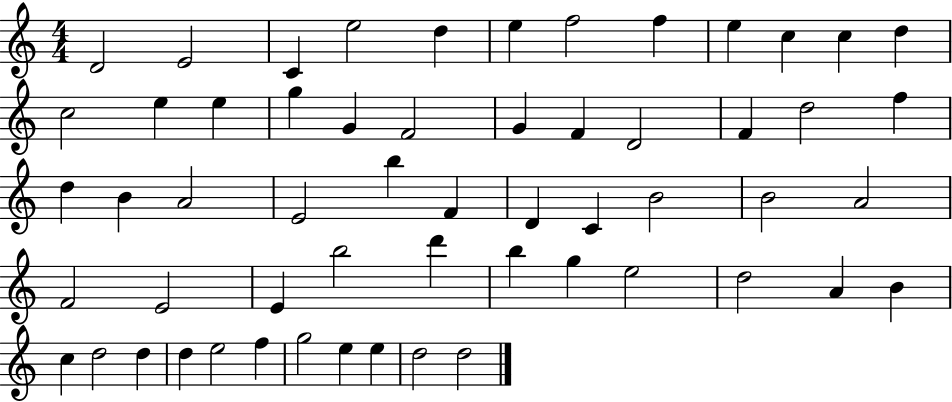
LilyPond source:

{
  \clef treble
  \numericTimeSignature
  \time 4/4
  \key c \major
  d'2 e'2 | c'4 e''2 d''4 | e''4 f''2 f''4 | e''4 c''4 c''4 d''4 | \break c''2 e''4 e''4 | g''4 g'4 f'2 | g'4 f'4 d'2 | f'4 d''2 f''4 | \break d''4 b'4 a'2 | e'2 b''4 f'4 | d'4 c'4 b'2 | b'2 a'2 | \break f'2 e'2 | e'4 b''2 d'''4 | b''4 g''4 e''2 | d''2 a'4 b'4 | \break c''4 d''2 d''4 | d''4 e''2 f''4 | g''2 e''4 e''4 | d''2 d''2 | \break \bar "|."
}